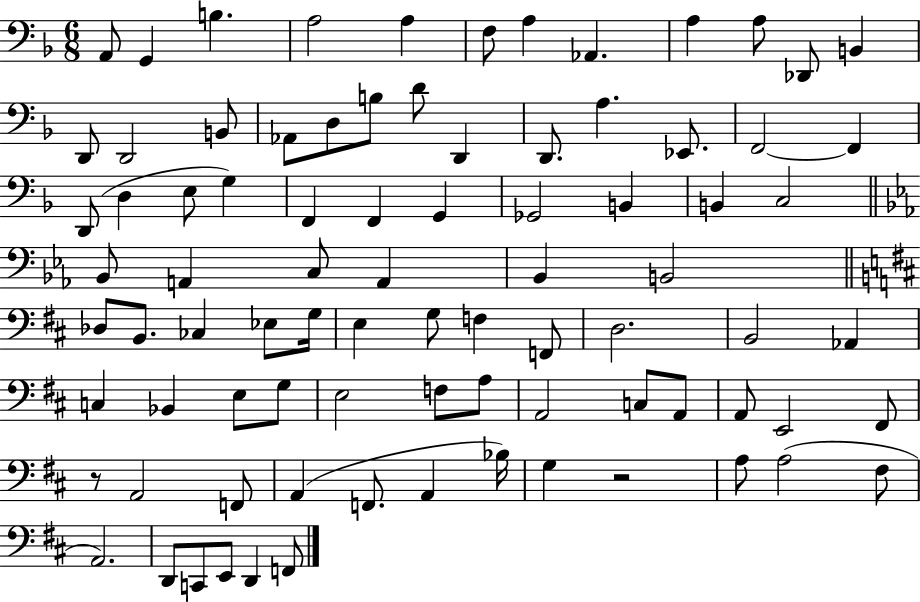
{
  \clef bass
  \numericTimeSignature
  \time 6/8
  \key f \major
  a,8 g,4 b4. | a2 a4 | f8 a4 aes,4. | a4 a8 des,8 b,4 | \break d,8 d,2 b,8 | aes,8 d8 b8 d'8 d,4 | d,8. a4. ees,8. | f,2~ f,4 | \break d,8( d4 e8 g4) | f,4 f,4 g,4 | ges,2 b,4 | b,4 c2 | \break \bar "||" \break \key ees \major bes,8 a,4 c8 a,4 | bes,4 b,2 | \bar "||" \break \key b \minor des8 b,8. ces4 ees8 g16 | e4 g8 f4 f,8 | d2. | b,2 aes,4 | \break c4 bes,4 e8 g8 | e2 f8 a8 | a,2 c8 a,8 | a,8 e,2 fis,8 | \break r8 a,2 f,8 | a,4( f,8. a,4 bes16) | g4 r2 | a8 a2( fis8 | \break a,2.) | d,8 c,8 e,8 d,4 f,8 | \bar "|."
}